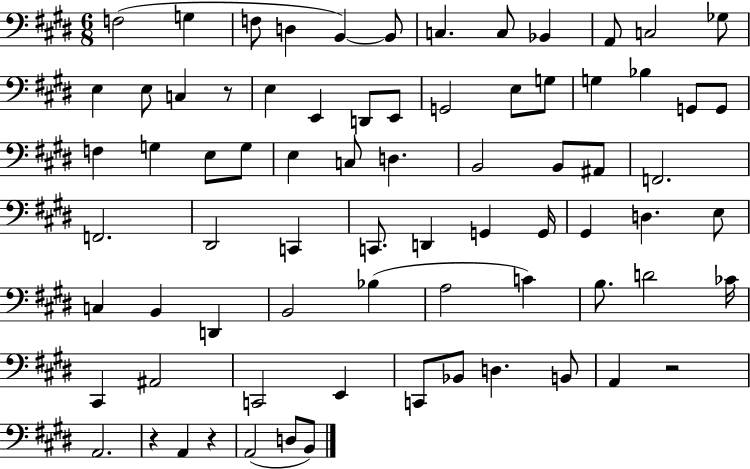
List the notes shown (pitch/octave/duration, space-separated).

F3/h G3/q F3/e D3/q B2/q B2/e C3/q. C3/e Bb2/q A2/e C3/h Gb3/e E3/q E3/e C3/q R/e E3/q E2/q D2/e E2/e G2/h E3/e G3/e G3/q Bb3/q G2/e G2/e F3/q G3/q E3/e G3/e E3/q C3/e D3/q. B2/h B2/e A#2/e F2/h. F2/h. D#2/h C2/q C2/e. D2/q G2/q G2/s G#2/q D3/q. E3/e C3/q B2/q D2/q B2/h Bb3/q A3/h C4/q B3/e. D4/h Cb4/s C#2/q A#2/h C2/h E2/q C2/e Bb2/e D3/q. B2/e A2/q R/h A2/h. R/q A2/q R/q A2/h D3/e B2/e